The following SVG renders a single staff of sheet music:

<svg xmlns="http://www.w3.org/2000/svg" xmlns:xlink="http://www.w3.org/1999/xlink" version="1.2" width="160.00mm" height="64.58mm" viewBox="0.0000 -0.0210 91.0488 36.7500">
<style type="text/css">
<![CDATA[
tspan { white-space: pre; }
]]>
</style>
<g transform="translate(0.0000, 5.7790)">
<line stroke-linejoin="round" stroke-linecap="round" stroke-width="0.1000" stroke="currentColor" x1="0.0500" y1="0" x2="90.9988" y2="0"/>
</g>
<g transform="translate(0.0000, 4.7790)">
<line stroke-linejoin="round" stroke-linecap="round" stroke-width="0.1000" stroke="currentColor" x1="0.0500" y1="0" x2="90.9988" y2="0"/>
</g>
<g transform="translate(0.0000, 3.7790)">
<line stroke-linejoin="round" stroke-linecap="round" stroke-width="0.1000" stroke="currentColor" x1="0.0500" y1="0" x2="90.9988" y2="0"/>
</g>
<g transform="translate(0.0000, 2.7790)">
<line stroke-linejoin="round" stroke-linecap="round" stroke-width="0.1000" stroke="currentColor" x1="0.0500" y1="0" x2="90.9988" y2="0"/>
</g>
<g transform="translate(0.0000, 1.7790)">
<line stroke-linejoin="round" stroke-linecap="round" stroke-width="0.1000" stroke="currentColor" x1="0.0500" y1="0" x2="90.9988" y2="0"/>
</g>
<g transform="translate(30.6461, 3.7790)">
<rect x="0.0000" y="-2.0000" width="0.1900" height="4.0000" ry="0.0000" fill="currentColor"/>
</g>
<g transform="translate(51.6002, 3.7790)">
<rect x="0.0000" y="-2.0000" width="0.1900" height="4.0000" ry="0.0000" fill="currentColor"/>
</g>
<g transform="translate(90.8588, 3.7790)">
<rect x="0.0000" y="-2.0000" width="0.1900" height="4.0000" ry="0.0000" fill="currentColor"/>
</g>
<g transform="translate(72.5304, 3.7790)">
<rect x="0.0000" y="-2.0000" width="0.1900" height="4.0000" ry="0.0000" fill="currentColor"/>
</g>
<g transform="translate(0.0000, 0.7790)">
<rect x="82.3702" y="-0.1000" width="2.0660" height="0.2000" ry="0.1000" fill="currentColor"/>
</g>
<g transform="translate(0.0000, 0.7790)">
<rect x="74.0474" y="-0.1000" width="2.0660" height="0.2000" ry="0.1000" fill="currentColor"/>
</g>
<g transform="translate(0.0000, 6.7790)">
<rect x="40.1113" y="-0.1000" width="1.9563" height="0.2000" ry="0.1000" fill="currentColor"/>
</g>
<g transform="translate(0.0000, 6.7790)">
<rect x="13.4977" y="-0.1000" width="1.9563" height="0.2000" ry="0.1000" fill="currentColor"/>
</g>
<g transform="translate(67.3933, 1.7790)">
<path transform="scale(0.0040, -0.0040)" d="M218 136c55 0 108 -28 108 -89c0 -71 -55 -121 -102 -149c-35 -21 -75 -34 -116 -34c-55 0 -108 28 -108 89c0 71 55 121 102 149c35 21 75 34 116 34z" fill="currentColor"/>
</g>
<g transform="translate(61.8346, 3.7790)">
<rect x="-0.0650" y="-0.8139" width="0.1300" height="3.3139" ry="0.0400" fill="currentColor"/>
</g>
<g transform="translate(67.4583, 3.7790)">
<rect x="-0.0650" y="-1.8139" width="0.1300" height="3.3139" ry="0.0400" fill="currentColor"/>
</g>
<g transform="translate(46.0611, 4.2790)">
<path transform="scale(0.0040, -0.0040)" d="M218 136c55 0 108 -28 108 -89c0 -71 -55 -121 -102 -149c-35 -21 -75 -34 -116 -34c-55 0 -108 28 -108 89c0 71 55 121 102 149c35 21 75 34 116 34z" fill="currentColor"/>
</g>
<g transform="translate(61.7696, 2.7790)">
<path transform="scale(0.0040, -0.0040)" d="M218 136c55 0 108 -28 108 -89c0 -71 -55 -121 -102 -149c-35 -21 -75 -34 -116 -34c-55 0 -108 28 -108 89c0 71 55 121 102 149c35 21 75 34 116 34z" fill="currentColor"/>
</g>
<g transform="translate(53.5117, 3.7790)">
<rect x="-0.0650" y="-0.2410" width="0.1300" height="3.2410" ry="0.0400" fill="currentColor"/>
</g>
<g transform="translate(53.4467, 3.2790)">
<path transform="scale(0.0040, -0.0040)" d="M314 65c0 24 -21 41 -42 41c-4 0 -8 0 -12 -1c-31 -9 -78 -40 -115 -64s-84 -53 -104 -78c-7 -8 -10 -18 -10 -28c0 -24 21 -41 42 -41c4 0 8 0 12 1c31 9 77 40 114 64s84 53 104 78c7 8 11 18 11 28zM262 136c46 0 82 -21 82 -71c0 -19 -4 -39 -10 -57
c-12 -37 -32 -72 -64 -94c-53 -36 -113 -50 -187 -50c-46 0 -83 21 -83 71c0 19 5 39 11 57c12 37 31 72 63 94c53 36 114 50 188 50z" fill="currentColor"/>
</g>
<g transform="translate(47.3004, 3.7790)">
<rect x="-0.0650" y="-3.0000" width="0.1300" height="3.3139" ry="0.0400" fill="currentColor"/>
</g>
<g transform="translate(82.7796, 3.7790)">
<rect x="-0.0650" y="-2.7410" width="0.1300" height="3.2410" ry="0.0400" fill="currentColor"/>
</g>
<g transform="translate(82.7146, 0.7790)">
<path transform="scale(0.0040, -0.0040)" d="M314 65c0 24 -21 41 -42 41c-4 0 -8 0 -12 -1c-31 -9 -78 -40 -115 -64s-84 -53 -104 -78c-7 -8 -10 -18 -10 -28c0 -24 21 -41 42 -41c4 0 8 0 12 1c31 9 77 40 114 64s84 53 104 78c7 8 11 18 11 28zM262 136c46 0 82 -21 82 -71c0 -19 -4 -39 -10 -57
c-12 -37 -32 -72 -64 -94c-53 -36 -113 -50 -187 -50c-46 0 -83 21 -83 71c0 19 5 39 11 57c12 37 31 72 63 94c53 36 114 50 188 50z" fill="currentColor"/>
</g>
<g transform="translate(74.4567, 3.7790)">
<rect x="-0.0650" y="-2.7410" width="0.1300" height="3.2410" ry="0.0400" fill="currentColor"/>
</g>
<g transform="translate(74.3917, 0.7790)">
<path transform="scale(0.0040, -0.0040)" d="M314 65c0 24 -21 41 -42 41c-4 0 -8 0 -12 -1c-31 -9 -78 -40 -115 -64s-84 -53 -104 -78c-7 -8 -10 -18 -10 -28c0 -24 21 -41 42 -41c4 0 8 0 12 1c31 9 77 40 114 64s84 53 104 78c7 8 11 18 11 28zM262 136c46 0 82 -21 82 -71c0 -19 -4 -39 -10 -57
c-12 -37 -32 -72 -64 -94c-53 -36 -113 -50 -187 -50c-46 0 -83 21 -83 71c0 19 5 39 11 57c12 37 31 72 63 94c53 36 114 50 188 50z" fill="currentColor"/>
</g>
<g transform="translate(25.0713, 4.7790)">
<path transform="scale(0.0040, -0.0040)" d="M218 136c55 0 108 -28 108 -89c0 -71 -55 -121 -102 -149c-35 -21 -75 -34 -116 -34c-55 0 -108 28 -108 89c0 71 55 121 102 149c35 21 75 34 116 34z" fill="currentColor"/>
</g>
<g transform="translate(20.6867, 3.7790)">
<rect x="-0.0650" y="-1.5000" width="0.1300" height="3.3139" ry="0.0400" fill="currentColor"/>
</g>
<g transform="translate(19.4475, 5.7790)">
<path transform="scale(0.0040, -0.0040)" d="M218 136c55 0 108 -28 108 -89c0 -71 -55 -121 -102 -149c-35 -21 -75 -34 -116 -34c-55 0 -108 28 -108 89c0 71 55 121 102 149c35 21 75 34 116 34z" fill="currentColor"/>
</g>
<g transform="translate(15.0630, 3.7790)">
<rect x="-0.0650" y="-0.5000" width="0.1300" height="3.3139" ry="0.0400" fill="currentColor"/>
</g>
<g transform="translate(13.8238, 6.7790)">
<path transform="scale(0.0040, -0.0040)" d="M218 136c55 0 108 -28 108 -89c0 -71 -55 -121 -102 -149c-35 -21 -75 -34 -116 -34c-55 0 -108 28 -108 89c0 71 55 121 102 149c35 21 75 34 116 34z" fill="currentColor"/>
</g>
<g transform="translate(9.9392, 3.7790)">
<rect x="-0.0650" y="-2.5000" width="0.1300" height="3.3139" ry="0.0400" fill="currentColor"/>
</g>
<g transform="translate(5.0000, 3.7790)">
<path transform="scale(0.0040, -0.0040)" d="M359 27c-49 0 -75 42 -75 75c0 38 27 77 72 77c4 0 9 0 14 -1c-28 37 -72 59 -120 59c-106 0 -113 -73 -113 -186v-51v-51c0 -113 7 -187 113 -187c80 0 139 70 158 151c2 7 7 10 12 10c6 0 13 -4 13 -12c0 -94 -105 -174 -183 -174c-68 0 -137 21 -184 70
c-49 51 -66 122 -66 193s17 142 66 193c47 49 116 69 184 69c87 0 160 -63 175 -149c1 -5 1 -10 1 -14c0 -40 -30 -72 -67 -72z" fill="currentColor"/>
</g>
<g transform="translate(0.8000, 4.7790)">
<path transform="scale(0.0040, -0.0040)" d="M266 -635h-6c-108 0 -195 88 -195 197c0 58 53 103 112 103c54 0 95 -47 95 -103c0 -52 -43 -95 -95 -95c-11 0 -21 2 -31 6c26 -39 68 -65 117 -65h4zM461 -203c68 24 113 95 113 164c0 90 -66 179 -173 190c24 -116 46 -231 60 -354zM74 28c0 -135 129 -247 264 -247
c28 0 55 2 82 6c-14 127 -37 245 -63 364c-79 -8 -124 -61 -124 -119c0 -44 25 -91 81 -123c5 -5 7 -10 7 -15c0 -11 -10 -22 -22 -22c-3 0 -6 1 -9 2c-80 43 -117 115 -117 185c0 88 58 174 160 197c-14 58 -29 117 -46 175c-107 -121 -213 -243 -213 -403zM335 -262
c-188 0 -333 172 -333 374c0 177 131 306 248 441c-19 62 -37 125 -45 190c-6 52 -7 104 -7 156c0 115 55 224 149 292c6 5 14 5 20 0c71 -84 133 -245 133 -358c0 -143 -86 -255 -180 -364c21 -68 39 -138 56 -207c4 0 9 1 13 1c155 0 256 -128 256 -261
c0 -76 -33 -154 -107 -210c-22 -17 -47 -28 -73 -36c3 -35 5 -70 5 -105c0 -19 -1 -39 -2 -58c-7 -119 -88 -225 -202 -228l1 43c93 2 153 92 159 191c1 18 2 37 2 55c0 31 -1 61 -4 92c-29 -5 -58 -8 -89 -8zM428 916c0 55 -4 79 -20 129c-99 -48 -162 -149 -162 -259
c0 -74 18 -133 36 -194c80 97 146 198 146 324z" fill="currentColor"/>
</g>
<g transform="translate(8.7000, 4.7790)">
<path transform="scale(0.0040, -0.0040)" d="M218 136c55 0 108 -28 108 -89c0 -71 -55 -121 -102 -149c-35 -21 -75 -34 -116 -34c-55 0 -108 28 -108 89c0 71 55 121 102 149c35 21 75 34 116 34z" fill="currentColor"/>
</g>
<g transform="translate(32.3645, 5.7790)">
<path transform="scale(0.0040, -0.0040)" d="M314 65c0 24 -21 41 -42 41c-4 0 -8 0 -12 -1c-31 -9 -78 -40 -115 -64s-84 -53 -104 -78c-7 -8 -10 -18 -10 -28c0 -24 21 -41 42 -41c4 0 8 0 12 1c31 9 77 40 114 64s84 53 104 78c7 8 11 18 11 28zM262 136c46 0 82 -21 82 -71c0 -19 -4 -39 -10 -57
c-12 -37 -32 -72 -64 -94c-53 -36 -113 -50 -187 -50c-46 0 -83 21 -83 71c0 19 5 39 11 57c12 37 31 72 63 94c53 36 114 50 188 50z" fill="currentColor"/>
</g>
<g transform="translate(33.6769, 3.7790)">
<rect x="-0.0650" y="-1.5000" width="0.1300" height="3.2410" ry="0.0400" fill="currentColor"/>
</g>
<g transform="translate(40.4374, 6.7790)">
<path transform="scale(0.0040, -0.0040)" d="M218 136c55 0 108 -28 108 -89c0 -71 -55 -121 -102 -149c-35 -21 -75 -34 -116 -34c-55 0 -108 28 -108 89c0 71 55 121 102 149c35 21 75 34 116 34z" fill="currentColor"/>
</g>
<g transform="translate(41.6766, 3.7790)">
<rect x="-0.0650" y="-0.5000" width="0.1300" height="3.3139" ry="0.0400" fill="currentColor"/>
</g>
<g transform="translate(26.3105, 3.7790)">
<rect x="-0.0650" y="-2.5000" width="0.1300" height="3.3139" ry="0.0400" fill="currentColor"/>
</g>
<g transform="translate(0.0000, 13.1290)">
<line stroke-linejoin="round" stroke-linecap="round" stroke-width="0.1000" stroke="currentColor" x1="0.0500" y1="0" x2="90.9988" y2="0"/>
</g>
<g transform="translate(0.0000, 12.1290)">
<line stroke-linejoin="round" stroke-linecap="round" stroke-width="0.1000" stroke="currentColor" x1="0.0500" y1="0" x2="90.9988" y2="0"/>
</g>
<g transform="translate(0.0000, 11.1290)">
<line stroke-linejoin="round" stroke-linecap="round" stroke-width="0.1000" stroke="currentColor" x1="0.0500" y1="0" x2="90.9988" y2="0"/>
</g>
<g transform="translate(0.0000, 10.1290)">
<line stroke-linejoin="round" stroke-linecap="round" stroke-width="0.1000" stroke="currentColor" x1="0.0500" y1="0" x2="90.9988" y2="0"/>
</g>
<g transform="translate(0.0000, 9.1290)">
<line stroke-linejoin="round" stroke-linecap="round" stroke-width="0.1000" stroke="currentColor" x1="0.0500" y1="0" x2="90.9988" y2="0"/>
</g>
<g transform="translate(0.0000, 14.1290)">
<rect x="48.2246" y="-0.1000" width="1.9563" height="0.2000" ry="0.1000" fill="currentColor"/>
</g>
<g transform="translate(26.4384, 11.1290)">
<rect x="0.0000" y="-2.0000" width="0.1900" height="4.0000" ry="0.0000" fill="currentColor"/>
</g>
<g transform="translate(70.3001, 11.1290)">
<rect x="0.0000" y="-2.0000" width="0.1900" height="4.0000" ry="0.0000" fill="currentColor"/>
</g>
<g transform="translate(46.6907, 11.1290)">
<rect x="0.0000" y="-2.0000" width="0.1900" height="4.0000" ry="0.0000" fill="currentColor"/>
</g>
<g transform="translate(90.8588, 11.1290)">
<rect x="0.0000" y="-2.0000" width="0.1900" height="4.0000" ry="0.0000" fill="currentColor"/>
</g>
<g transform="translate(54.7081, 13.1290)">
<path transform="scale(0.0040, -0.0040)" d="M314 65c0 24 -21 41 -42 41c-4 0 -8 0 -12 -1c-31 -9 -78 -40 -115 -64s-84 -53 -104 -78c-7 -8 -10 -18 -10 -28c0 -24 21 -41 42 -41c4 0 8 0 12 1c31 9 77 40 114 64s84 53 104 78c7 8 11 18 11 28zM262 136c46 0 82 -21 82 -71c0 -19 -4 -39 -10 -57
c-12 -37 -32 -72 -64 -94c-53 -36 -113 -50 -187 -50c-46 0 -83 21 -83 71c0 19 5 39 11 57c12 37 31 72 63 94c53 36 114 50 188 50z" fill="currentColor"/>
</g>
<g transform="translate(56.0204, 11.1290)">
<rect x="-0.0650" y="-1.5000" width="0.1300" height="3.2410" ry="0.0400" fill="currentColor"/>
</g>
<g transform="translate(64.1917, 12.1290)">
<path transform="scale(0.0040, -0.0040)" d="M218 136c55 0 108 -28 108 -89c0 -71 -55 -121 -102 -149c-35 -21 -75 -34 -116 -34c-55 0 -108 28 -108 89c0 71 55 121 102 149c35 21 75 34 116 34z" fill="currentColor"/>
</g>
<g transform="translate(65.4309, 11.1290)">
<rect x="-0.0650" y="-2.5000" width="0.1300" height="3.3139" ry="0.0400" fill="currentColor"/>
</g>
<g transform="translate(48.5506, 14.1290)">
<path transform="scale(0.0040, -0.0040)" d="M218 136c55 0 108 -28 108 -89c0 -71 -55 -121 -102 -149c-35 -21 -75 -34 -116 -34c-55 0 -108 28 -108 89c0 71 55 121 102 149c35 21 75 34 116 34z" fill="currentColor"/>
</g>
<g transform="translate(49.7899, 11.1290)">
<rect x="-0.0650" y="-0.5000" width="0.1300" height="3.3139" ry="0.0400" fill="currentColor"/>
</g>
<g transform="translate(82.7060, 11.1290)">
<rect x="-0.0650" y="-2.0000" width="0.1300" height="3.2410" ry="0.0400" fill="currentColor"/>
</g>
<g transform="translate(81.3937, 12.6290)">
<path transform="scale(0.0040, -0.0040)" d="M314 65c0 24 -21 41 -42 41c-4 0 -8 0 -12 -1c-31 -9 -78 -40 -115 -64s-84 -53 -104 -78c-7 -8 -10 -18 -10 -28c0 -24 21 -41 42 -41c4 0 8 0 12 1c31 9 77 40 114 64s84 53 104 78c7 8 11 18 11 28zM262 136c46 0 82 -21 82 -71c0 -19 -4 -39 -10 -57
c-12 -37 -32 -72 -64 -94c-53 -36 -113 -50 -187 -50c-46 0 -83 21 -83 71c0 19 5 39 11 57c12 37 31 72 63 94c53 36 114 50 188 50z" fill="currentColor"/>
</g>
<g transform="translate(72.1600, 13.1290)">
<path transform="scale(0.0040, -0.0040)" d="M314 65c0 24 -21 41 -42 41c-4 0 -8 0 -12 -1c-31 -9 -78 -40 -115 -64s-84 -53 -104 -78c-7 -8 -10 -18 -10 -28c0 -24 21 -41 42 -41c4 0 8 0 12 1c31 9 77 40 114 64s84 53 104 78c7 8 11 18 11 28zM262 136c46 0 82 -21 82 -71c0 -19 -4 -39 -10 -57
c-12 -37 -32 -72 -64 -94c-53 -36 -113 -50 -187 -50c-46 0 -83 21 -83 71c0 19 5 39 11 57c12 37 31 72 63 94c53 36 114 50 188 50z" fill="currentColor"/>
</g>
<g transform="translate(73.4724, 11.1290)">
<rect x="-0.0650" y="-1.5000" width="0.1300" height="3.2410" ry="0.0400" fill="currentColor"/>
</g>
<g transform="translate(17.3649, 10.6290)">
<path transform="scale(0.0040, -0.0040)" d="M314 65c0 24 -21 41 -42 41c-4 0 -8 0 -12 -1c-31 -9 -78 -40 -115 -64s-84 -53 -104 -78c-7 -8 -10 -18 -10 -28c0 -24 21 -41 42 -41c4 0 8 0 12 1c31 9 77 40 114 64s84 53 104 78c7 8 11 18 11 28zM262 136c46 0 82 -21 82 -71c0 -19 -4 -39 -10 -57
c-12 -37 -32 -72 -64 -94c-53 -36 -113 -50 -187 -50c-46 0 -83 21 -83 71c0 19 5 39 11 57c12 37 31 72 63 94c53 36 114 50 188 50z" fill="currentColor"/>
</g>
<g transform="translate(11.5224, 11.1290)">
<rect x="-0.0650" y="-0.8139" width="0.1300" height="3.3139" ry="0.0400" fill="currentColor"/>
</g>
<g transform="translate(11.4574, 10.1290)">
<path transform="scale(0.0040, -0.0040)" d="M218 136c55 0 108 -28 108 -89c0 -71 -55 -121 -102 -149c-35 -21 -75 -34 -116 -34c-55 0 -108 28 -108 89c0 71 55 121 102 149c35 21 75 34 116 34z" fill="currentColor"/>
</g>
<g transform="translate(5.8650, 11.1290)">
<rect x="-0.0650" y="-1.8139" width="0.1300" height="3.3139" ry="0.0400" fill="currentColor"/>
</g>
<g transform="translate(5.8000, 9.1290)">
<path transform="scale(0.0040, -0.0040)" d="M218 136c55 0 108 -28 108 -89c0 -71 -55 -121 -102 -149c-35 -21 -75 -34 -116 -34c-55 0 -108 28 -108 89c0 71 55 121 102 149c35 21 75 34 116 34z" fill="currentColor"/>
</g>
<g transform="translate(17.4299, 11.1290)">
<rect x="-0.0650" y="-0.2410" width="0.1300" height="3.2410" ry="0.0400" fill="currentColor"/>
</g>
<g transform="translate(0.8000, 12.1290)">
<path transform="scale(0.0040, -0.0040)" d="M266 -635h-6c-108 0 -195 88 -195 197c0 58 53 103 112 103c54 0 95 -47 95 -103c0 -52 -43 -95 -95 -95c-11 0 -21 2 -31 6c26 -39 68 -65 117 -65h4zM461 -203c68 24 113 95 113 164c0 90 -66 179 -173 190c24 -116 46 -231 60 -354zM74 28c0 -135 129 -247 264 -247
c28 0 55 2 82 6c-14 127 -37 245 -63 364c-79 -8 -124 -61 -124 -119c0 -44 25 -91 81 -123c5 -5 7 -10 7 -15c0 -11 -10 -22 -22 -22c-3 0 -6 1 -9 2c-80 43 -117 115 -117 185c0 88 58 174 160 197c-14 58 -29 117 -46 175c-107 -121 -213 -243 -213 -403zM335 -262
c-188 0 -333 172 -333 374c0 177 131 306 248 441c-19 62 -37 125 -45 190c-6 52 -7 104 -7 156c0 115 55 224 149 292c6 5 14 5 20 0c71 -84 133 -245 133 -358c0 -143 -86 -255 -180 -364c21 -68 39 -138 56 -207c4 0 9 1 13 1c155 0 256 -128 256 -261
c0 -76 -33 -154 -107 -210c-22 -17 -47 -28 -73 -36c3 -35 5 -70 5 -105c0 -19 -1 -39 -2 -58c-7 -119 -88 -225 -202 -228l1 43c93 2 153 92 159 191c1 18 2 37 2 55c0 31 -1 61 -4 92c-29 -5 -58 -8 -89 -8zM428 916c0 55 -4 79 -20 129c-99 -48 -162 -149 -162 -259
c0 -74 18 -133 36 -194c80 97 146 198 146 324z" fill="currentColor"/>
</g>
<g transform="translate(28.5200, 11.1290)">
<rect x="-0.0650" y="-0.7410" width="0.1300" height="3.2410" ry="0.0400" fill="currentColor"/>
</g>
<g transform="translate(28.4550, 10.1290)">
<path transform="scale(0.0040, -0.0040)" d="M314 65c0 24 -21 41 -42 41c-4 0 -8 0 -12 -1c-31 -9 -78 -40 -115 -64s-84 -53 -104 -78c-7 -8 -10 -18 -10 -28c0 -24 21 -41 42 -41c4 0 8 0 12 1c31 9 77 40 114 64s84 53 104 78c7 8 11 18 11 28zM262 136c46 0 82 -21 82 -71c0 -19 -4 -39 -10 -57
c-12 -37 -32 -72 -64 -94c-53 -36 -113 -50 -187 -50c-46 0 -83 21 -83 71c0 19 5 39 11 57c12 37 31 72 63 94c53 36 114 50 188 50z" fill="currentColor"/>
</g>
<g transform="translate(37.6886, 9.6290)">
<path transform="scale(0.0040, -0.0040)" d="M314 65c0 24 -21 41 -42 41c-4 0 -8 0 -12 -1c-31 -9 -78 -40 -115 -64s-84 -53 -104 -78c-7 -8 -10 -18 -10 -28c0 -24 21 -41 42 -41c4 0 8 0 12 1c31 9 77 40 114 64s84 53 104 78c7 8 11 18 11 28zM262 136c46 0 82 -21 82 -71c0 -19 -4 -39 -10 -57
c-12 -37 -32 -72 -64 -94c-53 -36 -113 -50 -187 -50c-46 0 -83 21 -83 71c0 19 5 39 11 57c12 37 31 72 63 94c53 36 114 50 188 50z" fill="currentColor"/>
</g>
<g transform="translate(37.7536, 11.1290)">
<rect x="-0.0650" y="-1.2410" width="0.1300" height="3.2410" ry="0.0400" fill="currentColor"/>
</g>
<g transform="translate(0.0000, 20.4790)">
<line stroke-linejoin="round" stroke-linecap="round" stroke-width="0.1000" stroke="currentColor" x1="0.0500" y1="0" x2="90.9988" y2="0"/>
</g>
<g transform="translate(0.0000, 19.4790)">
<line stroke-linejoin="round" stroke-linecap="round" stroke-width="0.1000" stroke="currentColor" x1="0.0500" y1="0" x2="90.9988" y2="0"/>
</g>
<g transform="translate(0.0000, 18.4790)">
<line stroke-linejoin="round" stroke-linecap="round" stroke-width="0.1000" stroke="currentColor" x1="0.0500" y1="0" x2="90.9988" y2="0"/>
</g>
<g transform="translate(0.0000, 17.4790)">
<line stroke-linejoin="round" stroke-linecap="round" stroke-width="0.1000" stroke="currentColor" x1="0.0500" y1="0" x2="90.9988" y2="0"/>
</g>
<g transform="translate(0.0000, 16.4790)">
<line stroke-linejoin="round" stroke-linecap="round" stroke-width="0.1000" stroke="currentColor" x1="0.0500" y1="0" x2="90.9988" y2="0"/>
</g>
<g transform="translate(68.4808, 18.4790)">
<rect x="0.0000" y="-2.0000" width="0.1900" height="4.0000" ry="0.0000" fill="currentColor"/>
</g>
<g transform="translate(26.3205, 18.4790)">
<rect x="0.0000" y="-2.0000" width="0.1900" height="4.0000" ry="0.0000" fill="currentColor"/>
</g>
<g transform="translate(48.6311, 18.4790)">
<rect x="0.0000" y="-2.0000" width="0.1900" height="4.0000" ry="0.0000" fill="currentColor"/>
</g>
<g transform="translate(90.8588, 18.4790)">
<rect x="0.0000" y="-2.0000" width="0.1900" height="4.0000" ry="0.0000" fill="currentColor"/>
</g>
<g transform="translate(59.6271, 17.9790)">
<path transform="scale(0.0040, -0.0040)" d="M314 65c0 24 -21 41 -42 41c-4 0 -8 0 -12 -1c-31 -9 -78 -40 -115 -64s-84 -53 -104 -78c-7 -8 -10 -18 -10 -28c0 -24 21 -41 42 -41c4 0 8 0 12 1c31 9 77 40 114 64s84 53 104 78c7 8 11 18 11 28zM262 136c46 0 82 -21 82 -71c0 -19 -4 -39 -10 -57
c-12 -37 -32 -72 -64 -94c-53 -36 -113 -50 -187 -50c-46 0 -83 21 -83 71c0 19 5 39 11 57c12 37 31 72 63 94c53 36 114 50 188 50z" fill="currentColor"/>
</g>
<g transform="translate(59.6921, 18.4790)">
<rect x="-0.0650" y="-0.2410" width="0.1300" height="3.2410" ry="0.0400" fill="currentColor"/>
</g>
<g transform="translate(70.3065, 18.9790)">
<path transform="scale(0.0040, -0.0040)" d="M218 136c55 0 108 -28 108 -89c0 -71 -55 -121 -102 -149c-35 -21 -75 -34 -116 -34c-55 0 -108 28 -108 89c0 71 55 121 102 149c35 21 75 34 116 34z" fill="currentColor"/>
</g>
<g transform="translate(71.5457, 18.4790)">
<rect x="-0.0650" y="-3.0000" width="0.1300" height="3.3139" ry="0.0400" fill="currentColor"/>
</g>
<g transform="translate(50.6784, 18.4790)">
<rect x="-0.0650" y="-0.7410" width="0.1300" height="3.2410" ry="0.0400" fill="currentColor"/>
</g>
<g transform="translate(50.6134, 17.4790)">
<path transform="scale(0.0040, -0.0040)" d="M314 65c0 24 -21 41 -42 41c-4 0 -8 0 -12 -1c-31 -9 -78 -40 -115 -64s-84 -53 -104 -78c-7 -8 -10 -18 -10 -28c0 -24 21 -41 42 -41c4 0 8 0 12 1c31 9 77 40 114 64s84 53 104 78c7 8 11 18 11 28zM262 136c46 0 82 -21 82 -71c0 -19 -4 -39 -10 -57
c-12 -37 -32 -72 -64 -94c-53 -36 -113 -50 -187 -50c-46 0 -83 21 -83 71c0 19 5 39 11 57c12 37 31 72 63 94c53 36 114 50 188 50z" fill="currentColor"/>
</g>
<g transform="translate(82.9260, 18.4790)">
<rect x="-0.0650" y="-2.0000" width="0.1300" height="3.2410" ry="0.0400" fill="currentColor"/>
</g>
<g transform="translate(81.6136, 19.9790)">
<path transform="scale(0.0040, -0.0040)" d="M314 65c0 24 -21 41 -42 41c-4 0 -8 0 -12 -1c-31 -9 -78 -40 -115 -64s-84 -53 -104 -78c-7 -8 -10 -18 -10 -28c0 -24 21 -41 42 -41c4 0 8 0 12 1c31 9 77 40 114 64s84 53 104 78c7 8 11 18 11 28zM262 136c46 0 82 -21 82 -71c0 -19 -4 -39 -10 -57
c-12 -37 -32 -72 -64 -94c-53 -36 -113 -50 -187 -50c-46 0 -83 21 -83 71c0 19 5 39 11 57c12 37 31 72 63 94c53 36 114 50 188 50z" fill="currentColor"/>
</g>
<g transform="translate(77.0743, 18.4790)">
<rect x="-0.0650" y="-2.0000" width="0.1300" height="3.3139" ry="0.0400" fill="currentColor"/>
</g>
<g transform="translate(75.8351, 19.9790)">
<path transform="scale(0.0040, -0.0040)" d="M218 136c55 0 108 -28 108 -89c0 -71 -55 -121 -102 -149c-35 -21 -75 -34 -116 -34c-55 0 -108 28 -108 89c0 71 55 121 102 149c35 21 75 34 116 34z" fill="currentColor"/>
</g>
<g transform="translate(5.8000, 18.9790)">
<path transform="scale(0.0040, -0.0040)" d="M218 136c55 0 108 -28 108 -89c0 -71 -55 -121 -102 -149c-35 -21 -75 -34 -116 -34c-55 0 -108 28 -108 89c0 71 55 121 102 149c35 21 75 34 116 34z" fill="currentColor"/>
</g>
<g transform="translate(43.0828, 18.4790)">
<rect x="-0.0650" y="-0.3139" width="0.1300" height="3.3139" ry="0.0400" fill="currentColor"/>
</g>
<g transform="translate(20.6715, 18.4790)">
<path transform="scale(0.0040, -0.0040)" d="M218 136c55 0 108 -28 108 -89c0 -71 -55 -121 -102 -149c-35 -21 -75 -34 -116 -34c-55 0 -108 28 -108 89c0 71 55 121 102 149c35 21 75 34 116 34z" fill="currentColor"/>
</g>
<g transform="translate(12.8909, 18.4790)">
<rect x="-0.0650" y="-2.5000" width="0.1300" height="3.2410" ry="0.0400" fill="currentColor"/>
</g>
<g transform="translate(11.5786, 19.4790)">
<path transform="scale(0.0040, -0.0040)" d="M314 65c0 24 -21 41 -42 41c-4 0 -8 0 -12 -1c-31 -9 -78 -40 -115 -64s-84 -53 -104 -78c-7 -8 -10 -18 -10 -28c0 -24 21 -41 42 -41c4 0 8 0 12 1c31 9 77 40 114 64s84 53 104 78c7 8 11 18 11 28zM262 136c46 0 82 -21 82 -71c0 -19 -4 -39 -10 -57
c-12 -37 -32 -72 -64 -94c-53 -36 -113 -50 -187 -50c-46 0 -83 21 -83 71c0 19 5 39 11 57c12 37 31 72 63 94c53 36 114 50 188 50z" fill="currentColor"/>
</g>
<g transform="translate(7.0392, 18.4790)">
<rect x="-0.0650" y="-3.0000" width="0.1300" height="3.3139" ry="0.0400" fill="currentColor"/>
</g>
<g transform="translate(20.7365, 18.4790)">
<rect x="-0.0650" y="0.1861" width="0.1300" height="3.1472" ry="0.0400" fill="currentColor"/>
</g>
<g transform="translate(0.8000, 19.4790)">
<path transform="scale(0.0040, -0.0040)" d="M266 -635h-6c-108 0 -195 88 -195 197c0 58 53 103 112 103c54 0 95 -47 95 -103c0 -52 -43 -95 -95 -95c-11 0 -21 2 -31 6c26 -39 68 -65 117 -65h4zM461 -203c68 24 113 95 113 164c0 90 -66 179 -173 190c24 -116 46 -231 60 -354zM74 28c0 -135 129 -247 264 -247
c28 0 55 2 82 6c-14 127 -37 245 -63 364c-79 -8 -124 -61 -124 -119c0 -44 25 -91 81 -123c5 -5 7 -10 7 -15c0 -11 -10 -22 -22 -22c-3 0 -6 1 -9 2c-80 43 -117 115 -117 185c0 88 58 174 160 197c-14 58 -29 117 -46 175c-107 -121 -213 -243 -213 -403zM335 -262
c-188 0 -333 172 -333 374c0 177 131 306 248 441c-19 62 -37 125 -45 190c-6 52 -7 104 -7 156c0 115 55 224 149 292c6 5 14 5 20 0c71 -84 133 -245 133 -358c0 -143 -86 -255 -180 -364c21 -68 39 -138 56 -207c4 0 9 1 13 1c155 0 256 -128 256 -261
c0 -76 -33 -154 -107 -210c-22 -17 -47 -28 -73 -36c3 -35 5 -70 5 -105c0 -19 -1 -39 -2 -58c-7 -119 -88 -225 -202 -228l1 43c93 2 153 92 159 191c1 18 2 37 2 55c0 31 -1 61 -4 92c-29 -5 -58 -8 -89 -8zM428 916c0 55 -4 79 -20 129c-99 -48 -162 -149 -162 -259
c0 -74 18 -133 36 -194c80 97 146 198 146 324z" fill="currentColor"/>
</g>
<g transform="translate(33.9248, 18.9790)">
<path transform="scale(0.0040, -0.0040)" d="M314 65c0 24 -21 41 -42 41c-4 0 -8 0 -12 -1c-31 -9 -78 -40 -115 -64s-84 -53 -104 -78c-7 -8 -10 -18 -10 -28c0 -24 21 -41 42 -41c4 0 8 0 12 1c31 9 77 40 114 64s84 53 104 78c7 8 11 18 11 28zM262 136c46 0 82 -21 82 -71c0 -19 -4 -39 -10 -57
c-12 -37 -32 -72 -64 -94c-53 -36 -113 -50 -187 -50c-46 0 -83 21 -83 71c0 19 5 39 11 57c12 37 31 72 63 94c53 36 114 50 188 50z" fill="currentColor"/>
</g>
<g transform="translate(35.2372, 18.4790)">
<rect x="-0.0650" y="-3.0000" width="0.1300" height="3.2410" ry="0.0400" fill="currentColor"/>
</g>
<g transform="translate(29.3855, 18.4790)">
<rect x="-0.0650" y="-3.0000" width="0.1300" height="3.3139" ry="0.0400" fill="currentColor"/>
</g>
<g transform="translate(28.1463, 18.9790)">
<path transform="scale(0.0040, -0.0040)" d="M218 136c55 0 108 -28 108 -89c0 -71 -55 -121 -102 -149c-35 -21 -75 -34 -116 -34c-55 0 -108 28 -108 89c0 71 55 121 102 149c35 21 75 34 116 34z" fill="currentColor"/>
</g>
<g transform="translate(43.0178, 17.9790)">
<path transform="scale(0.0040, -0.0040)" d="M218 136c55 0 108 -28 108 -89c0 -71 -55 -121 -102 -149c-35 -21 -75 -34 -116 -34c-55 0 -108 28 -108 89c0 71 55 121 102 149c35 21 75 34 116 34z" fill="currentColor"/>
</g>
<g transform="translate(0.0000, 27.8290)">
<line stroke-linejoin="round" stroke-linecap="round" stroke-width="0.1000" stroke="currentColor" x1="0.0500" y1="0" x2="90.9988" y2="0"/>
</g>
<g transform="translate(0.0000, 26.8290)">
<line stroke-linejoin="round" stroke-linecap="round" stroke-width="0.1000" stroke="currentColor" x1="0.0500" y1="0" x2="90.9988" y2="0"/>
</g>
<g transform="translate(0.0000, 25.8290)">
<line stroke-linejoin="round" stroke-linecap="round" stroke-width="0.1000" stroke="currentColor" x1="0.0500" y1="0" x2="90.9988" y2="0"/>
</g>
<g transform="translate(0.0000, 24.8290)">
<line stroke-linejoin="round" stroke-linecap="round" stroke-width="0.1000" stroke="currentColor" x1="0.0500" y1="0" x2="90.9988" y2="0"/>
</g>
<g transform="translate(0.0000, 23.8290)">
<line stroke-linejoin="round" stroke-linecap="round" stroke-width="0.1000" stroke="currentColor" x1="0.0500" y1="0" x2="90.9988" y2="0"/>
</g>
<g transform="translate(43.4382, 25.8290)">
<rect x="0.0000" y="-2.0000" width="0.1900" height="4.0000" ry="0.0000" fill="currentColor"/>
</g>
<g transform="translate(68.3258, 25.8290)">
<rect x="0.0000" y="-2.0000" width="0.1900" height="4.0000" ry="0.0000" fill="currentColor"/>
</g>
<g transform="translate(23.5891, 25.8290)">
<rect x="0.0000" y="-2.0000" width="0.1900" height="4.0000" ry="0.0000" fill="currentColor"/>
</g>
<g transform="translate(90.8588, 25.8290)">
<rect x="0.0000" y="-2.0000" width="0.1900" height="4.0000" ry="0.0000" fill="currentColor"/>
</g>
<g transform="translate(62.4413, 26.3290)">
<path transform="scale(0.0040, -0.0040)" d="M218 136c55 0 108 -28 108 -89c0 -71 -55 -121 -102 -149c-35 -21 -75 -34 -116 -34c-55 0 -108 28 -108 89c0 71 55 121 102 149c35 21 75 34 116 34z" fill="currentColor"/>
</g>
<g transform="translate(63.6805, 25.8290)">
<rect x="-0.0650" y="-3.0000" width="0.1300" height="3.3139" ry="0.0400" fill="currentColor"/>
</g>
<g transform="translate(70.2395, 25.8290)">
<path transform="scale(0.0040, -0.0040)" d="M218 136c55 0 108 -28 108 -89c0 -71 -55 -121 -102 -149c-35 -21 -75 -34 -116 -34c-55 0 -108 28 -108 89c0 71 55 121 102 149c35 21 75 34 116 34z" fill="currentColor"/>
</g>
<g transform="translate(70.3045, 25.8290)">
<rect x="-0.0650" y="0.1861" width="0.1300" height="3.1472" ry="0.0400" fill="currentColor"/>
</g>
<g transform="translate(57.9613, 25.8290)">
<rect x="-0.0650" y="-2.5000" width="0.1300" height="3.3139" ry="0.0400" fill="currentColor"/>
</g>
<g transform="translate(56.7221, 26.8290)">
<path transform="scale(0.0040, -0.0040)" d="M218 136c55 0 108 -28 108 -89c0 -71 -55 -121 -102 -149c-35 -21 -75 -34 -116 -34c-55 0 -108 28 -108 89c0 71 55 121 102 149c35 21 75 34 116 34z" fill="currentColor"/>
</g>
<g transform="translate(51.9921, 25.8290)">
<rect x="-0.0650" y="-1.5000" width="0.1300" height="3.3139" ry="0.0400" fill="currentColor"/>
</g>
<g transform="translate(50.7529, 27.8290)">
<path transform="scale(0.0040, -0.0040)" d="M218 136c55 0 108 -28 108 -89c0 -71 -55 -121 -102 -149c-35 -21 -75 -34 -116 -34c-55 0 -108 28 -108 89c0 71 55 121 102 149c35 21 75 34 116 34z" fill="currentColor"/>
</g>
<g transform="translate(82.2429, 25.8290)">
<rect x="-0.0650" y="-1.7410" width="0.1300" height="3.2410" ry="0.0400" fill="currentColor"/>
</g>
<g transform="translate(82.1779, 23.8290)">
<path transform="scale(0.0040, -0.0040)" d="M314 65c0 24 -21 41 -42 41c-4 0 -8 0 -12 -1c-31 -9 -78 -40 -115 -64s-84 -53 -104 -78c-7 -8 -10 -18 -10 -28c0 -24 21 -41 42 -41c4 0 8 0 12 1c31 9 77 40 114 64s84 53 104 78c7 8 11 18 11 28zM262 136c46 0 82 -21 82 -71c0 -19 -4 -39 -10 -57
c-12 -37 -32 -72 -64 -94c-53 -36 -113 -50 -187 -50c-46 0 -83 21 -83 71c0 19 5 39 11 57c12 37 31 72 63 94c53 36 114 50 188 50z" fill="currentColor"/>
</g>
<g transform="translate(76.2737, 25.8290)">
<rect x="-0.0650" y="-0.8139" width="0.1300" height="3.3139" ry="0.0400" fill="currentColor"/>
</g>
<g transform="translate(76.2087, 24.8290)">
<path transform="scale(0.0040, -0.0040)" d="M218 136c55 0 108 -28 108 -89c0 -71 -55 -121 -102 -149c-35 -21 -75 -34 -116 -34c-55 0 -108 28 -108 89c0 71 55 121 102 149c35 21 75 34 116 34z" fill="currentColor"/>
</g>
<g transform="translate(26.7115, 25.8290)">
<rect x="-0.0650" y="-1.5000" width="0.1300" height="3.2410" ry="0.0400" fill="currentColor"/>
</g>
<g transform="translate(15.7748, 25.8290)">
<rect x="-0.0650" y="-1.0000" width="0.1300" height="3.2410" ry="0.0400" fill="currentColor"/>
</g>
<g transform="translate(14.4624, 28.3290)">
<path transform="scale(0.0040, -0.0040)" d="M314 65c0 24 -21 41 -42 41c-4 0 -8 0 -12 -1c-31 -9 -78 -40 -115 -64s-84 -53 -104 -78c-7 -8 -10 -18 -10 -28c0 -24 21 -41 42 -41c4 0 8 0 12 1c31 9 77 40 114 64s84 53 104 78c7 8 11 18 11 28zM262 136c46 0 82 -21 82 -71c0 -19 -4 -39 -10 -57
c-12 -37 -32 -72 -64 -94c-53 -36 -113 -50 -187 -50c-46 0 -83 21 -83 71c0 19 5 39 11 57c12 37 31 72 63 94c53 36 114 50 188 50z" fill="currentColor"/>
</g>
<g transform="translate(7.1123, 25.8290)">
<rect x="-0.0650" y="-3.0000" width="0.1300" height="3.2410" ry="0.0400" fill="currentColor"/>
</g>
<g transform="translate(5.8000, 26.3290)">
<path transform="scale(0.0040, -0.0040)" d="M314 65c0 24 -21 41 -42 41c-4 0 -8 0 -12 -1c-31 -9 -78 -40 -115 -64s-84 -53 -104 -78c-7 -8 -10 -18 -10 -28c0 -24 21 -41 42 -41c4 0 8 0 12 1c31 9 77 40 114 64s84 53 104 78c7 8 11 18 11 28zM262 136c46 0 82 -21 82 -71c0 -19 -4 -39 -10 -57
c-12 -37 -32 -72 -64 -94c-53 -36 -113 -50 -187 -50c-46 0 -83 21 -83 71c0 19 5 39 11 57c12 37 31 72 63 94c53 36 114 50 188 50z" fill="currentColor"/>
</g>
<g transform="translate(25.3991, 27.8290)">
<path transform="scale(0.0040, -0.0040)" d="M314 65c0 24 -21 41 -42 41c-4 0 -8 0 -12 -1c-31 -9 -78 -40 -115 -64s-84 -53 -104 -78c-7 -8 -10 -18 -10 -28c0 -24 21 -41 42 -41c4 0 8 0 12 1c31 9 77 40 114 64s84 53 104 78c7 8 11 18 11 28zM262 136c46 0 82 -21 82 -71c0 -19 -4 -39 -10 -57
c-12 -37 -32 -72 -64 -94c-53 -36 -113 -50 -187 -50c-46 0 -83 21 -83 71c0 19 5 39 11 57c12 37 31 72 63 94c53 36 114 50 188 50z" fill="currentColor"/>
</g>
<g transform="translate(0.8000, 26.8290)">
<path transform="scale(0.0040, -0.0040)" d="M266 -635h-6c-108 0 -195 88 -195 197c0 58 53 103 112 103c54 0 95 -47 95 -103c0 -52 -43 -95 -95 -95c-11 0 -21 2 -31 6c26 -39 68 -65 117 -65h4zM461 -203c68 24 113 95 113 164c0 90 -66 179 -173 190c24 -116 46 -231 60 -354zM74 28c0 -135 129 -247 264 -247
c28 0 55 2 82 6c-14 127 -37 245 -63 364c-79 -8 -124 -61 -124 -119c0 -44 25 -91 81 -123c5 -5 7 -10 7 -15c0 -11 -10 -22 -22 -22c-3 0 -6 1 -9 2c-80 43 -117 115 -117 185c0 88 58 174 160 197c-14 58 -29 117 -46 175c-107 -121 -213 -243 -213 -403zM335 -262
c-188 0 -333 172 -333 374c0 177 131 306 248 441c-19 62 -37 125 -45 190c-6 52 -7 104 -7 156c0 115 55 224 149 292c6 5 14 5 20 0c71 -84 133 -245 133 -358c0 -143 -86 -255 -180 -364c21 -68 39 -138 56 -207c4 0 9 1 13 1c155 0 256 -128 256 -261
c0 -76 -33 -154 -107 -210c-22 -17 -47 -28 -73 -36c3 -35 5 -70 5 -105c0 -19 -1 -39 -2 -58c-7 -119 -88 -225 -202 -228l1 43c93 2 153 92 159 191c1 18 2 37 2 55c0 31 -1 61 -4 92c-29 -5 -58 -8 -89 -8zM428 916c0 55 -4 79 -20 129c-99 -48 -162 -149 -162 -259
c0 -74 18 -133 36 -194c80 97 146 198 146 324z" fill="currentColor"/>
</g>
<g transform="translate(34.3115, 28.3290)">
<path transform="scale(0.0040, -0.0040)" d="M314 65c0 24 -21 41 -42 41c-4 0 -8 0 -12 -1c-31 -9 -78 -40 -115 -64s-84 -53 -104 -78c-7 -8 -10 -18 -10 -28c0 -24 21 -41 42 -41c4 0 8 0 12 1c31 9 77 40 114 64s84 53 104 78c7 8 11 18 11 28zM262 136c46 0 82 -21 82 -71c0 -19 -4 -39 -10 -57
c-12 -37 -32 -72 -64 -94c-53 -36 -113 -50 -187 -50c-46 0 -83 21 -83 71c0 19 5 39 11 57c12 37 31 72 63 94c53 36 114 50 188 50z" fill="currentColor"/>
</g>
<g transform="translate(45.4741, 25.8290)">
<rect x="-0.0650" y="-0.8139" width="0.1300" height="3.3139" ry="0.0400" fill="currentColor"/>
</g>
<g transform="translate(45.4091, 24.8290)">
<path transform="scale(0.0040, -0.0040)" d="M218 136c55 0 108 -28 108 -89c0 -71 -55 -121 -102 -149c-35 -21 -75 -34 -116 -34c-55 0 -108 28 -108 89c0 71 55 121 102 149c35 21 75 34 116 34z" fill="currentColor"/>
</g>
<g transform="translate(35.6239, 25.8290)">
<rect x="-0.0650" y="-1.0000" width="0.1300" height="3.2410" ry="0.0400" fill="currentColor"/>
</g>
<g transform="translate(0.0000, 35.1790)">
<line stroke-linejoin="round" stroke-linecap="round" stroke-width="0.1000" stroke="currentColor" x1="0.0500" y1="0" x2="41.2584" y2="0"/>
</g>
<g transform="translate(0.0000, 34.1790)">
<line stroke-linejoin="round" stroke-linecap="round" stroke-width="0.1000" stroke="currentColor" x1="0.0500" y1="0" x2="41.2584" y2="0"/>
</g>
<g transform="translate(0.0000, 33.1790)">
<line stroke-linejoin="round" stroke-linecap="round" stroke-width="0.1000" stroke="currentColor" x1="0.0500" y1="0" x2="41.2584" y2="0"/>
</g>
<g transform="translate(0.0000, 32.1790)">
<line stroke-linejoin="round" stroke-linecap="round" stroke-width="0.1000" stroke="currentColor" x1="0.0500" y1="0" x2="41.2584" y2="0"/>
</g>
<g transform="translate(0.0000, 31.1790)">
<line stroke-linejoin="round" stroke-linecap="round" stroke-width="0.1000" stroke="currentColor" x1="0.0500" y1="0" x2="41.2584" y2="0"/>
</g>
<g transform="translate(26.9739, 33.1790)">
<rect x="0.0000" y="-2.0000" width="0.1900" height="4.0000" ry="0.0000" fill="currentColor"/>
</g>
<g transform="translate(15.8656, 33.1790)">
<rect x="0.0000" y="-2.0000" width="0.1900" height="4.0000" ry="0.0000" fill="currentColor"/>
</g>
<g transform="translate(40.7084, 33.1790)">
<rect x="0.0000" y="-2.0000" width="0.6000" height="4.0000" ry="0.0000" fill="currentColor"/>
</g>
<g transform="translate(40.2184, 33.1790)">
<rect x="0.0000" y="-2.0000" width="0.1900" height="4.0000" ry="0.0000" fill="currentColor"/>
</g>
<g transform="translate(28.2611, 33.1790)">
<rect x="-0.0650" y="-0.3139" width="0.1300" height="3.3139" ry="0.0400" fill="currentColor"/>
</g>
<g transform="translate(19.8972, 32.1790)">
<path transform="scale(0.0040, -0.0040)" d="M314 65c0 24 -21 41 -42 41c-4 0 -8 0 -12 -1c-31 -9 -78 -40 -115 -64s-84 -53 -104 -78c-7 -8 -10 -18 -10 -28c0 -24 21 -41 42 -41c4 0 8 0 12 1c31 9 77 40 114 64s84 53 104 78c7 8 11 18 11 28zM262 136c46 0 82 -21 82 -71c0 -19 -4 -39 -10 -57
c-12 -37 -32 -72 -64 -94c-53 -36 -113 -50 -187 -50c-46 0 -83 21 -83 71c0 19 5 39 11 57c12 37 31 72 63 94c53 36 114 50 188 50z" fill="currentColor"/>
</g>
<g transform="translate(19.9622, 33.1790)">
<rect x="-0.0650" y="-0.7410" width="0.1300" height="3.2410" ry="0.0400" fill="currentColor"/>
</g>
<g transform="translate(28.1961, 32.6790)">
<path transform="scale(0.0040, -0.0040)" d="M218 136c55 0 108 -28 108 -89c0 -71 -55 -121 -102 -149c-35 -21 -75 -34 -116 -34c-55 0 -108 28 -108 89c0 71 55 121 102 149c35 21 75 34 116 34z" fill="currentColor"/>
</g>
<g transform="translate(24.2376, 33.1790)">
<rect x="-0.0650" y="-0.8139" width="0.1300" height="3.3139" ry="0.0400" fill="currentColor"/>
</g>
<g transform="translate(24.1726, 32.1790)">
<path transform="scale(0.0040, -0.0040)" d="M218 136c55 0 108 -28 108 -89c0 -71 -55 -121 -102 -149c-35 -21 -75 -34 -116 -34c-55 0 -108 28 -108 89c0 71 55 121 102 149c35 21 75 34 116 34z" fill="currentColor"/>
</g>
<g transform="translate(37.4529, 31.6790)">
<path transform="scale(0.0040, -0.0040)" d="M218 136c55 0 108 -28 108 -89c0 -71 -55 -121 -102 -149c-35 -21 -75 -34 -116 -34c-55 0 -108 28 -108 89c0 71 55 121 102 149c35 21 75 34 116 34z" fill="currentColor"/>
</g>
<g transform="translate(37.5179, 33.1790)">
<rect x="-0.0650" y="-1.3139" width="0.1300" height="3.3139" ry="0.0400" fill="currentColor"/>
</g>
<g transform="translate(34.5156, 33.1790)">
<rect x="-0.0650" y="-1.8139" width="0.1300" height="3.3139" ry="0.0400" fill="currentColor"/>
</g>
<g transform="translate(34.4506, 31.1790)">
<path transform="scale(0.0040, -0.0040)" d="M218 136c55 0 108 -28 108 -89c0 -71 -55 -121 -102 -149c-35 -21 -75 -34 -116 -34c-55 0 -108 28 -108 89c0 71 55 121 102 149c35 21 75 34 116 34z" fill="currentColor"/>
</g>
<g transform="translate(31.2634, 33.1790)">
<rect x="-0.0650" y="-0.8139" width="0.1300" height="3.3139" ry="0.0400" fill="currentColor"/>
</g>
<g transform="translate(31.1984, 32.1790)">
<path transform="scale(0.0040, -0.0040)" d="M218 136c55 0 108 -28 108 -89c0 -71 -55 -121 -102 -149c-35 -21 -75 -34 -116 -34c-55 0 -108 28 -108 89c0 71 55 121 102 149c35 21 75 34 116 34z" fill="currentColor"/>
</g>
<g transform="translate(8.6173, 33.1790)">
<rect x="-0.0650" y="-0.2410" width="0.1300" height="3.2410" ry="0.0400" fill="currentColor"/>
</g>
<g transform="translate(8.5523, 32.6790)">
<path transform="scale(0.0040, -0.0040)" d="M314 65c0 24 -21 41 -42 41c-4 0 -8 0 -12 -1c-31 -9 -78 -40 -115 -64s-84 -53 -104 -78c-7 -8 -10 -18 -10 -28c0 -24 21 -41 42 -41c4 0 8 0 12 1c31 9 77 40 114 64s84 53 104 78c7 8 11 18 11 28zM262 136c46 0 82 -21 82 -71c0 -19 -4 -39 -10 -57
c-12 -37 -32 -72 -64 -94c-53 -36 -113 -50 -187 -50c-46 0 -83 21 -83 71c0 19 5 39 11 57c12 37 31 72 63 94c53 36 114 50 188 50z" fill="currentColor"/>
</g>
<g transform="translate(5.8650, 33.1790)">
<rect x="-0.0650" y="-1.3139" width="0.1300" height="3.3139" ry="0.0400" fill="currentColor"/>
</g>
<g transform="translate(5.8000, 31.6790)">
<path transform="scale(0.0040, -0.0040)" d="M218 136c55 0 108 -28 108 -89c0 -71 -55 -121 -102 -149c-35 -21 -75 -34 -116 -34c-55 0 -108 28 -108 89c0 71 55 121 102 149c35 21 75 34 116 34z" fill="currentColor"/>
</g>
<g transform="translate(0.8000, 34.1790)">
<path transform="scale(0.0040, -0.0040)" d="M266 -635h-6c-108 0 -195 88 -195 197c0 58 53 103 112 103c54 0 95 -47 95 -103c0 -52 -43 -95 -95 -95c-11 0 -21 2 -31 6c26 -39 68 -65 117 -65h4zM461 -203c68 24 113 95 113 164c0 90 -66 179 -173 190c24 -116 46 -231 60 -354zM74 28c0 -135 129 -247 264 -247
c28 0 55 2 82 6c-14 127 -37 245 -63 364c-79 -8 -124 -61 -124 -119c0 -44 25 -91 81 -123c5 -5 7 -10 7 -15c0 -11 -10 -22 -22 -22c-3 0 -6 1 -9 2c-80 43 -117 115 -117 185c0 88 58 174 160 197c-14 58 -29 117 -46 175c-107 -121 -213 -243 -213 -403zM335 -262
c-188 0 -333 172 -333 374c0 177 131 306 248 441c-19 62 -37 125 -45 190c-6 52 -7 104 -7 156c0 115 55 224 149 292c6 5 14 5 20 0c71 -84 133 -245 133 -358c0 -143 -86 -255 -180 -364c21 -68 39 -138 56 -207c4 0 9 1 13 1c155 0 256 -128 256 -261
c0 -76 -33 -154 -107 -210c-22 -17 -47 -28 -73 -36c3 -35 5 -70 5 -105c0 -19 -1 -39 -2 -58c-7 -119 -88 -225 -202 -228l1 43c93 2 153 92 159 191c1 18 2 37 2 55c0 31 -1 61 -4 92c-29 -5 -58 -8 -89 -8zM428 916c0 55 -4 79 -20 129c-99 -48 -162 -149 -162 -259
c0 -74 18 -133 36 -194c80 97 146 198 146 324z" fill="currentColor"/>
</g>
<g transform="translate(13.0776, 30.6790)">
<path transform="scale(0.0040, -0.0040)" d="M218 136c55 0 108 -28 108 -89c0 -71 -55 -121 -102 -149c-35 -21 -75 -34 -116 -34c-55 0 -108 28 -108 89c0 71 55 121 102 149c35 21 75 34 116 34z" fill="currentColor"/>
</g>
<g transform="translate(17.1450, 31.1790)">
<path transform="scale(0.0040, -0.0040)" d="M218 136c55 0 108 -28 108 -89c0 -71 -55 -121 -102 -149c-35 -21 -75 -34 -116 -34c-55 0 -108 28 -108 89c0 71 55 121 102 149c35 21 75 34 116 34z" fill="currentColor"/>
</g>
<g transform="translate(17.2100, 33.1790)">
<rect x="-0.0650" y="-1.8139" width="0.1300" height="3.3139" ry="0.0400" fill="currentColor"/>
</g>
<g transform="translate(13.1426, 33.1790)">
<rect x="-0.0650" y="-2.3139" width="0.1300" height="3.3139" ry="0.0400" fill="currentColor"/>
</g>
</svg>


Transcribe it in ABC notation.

X:1
T:
M:C
L:1/8
K:C
G2 C2 E2 G2 | E4 C2 A2 | c4 d2 f2 | a4 a4 |
f2 d2 c4 | d4 e4 | C2 E4 G2 | E4 F4 |
A2 G4 B2 | A2 A4 c2 | d4 c4 | A2 F2 F4 |
A4 D4 | E4 D4 | d2 E2 G2 A2 | B2 d2 f4 |
e2 c4 g2 | f2 d4 d2 | c2 d2 f2 e2 |]